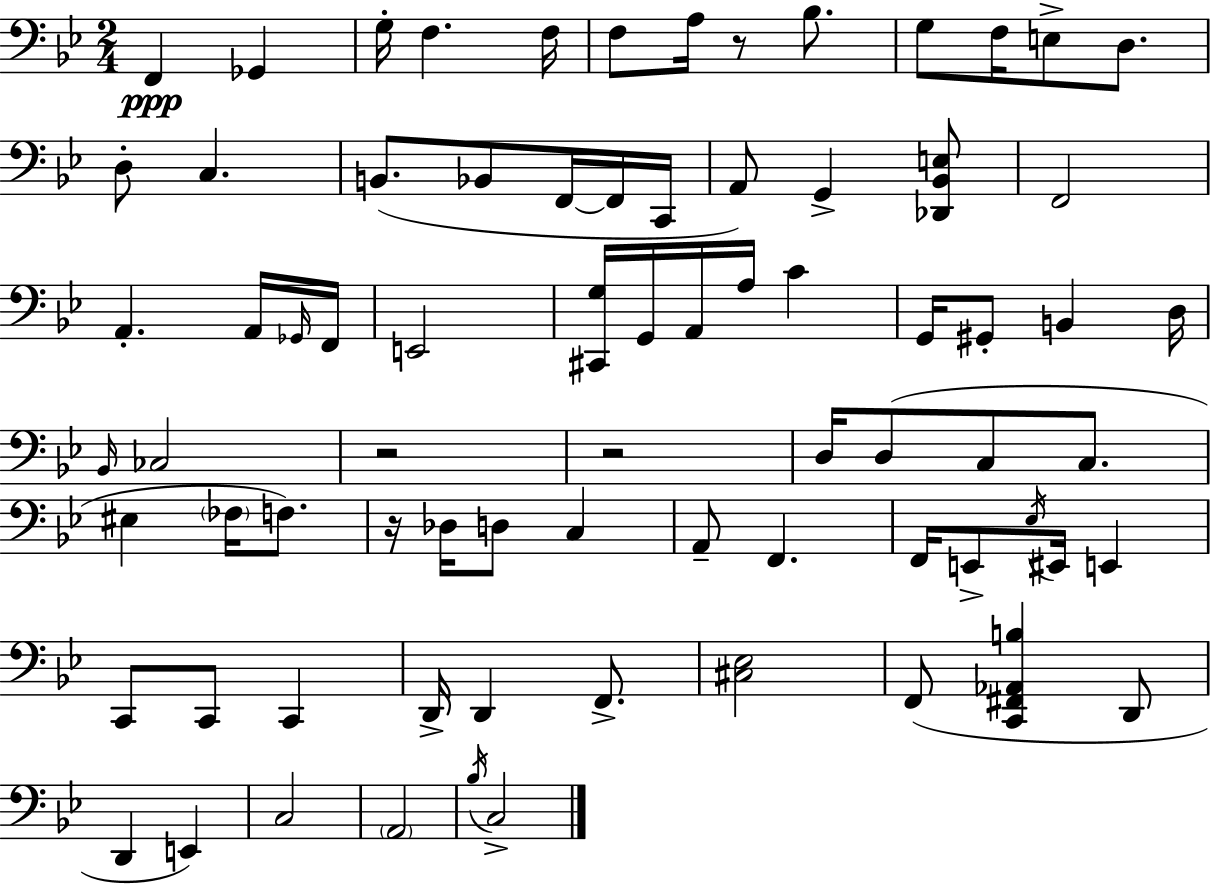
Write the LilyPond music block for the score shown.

{
  \clef bass
  \numericTimeSignature
  \time 2/4
  \key bes \major
  f,4\ppp ges,4 | g16-. f4. f16 | f8 a16 r8 bes8. | g8 f16 e8-> d8. | \break d8-. c4. | b,8.( bes,8 f,16~ f,16 c,16 | a,8) g,4-> <des, bes, e>8 | f,2 | \break a,4.-. a,16 \grace { ges,16 } f,16 | e,2 | <cis, g>16 g,16 a,16 a16 c'4 | g,16 gis,8-. b,4 d16 | \break \grace { bes,16 } ces2 | r2 | r2 | d16 d8( c8 c8. | \break eis4 \parenthesize fes16 f8.) | r16 des16 d8 c4 | a,8-- f,4. | f,16 e,8-> \acciaccatura { ees16 } eis,16 e,4 | \break c,8 c,8 c,4 | d,16-> d,4 f,8.-> | <cis ees>2 | f,8( <c, fis, aes, b>4 d,8 | \break d,4 e,4) | c2 | \parenthesize a,2 | \acciaccatura { bes16 } c2-> | \break \bar "|."
}